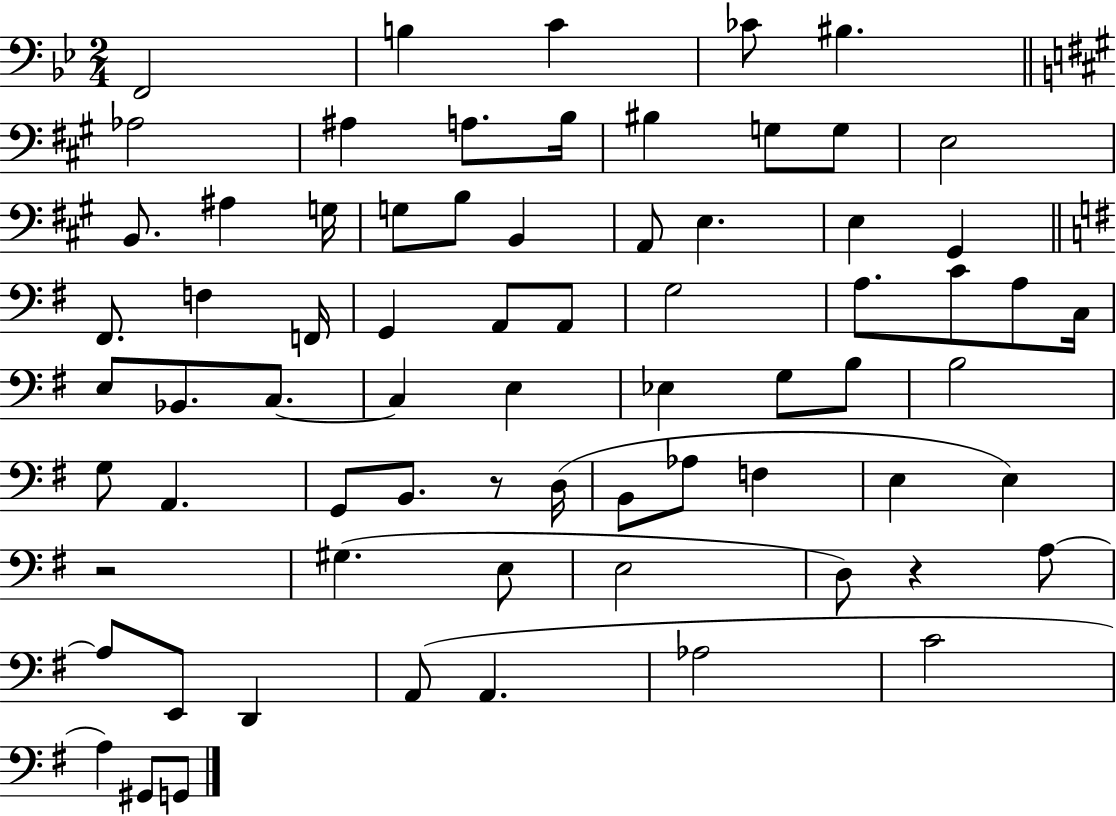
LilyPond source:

{
  \clef bass
  \numericTimeSignature
  \time 2/4
  \key bes \major
  f,2 | b4 c'4 | ces'8 bis4. | \bar "||" \break \key a \major aes2 | ais4 a8. b16 | bis4 g8 g8 | e2 | \break b,8. ais4 g16 | g8 b8 b,4 | a,8 e4. | e4 gis,4 | \break \bar "||" \break \key g \major fis,8. f4 f,16 | g,4 a,8 a,8 | g2 | a8. c'8 a8 c16 | \break e8 bes,8. c8.~ | c4 e4 | ees4 g8 b8 | b2 | \break g8 a,4. | g,8 b,8. r8 d16( | b,8 aes8 f4 | e4 e4) | \break r2 | gis4.( e8 | e2 | d8) r4 a8~ | \break a8 e,8 d,4 | a,8( a,4. | aes2 | c'2 | \break a4) gis,8 g,8 | \bar "|."
}